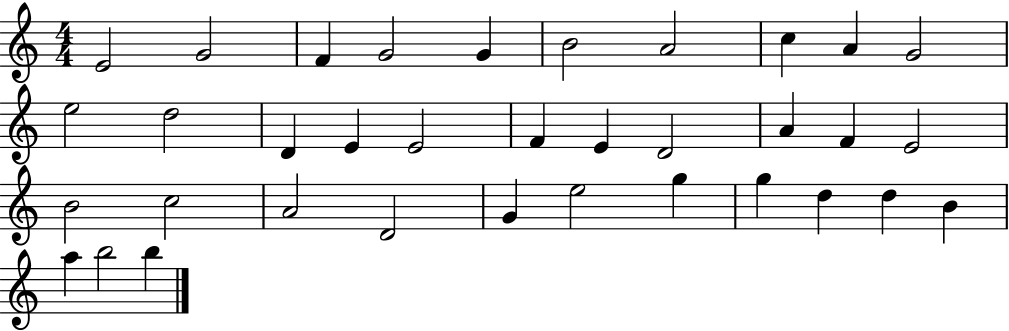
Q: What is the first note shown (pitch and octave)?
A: E4